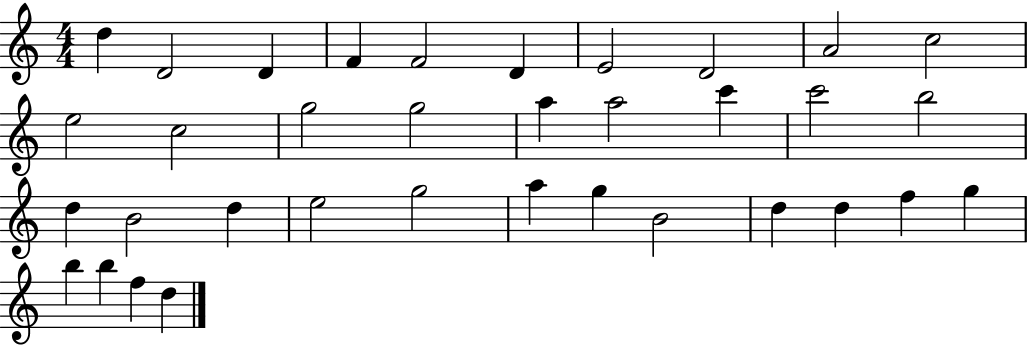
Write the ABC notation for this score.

X:1
T:
M:4/4
L:1/8
K:C
d2 D4 D2 | F2 F4 D2 | E4 D4 | A4 c4 |
e4 c4 | g4 g4 | a2 a4 c'2 | c'4 b4 |
d2 B4 d2 | e4 g4 | a2 g2 B4 | d2 d2 f2 g2 |
b2 b2 f2 d2 |]